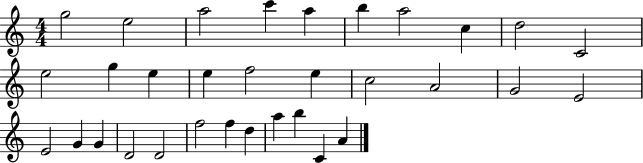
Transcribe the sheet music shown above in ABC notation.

X:1
T:
M:4/4
L:1/8
K:C
g4 e4 | a4 c'2 a2 | b2 a4 c2 | d4 C4 |
e4 g2 e2 | e2 f4 e2 | c4 A4 | G4 E4 |
E4 G2 G2 | D4 D4 | f4 f2 d2 | a2 b2 C2 A2 |]